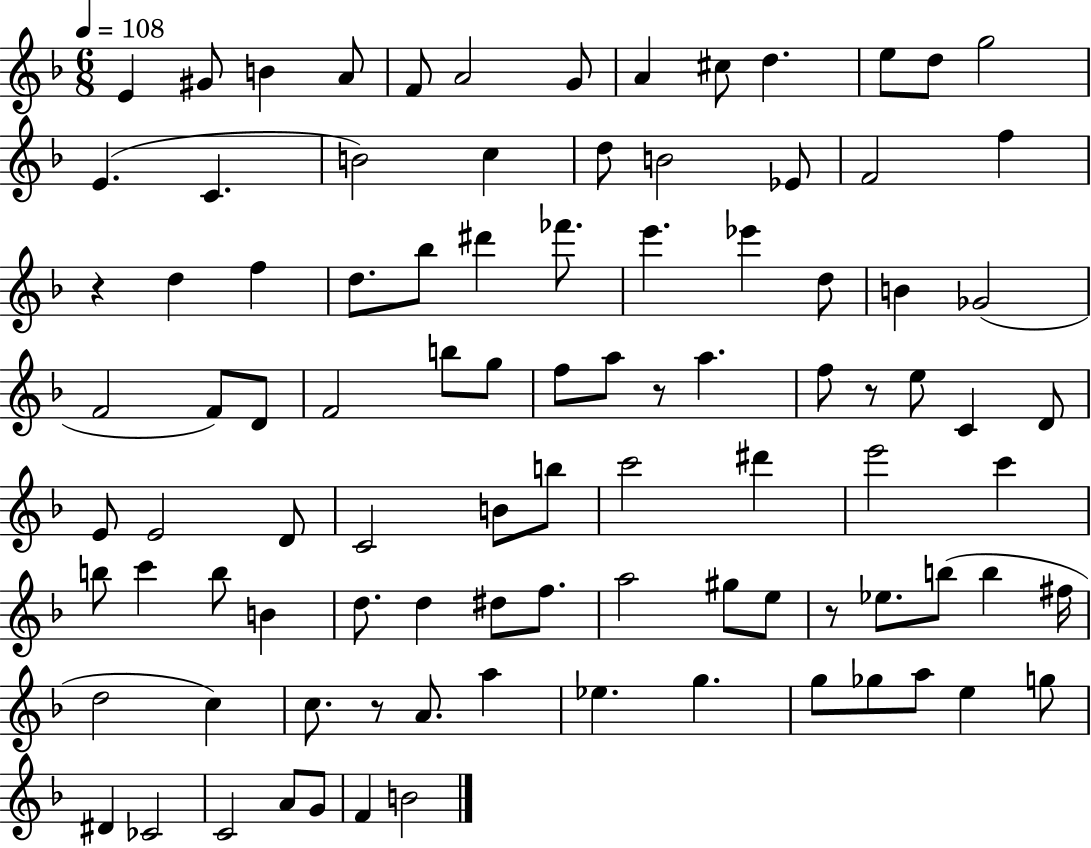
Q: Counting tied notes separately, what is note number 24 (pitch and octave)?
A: F5